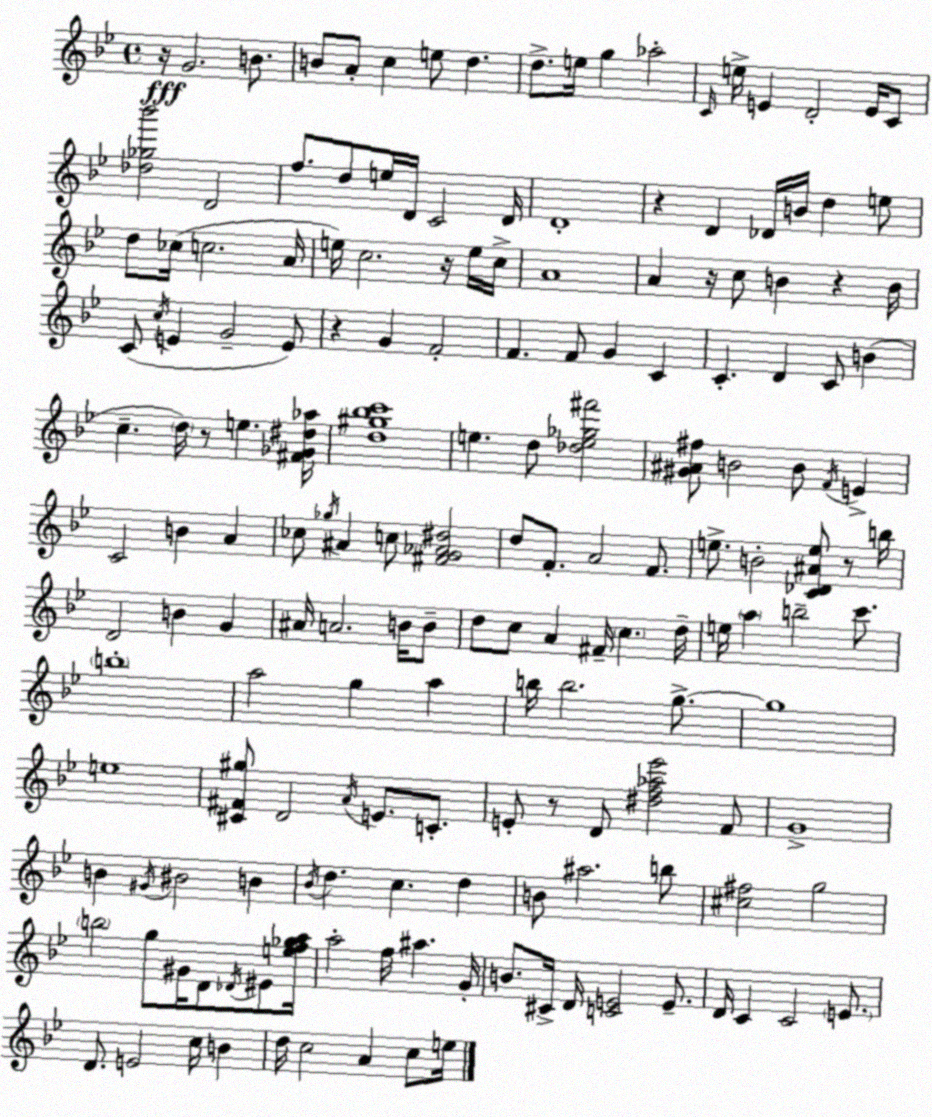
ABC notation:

X:1
T:
M:C
L:1/8
K:Gm
!fff!z/2 G6 =B3/2 | =B .A c2 =e d3 | !accent!d3/2 =e/2 g2 ._a4 | {C/2} !accent!=e/2 =E2 .D4 =E/2 C |
[_d_gb']4 =D4 | f3/2 d =e/2 D/2 C4 D/2 | .D8 | z2 D2 _D/2 =B/2 =d2 =e |
d (_c/2 =c6 A/2 | =e/2) c6 z/2 =e/2 !accent!c/2 | A8 | A2 z/2 c =B2 z2 =B/2 |
(C {/c/2} =E2 !tenuto!G4 =E) | z2 G2 .F4 | F3 F G2 C2 | .C3 D2 C (=B2 |
!tenuto!c3 d/2) z =e3 [^F_G^d_a]/2 | [d^gbc']8 | =e3 d [_d=e_g^f']4 | [^G^A^f] =B4 =B {/=F/2} !accent!=E2 |
C4 =B2 A2 | _c {/_g/2} ^A2 =c [^F=G_A^d]4 | d .F3/2 A4 F3/2 | !accent!=e3/2 .=B4 [C_D^A=e] z =b/2 |
D4 =B2 G2 | ^A/2 =A6 =B/2 !tenuto!=B | d c A2 !tenuto!^F/2 c3 !tenuto!d/2 | =e/2 a2 !tenuto!=b4 c'3/2 |
.=b8 | a4 g2 a2 | =b/2 =b6 !accent!g3/2- | g8 |
=e8 | [^C^F^g] D4 {/A/2} =E3/2 .=C3/2 | .=E z D [^df_a_e']4 F | !accent!G8 |
=B2 {/^G/2} ^B4 =B2 | {/B/2} d3 c3 d2 | =B ^a6 =b | [^c^f]4 g4 |
=b4 g ^G/2 D {/_D/2} ^E [=ef_ga]/2 | .a4 f/2 ^a3 .G/2 | =B3/2 !accent!^C/2 D/2 [=C=E]4 !tenuto!=E3/2 | D/2 C2 C4 =E3/2 |
D3/2 =E4 c/2 =B2 | d/2 c4 A2 c =e/2 |]